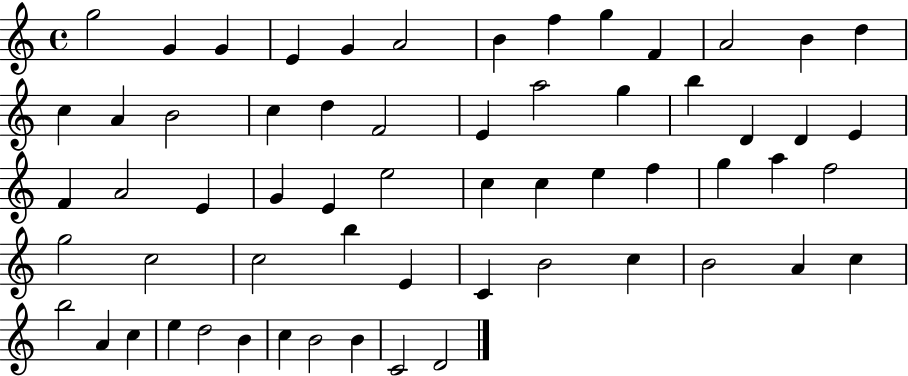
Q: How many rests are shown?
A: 0